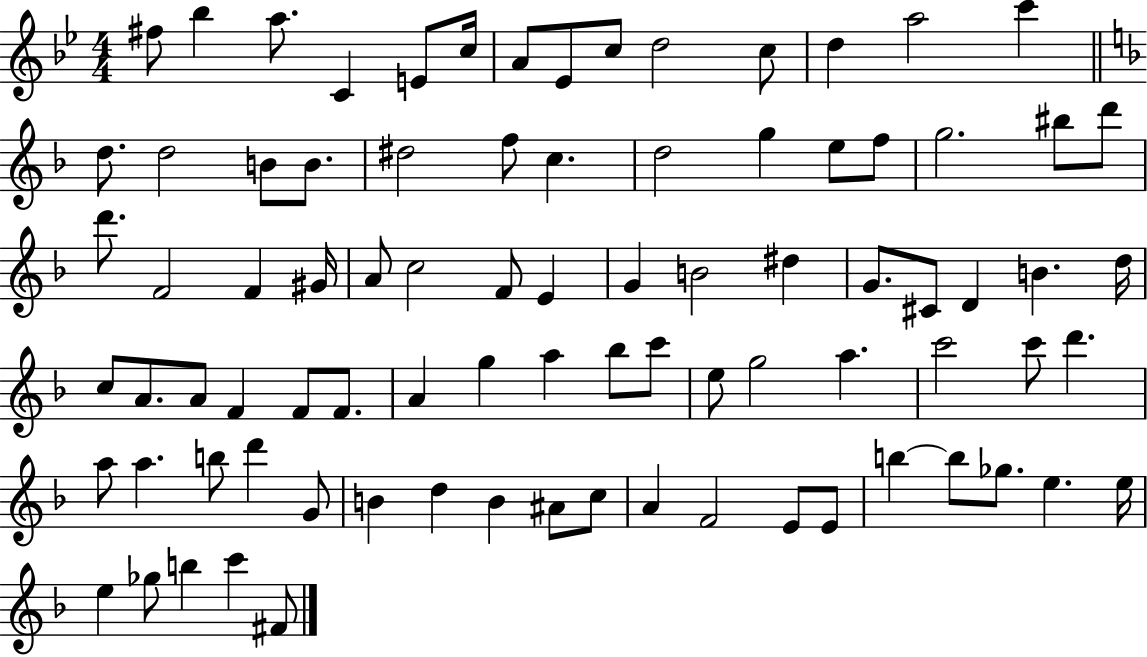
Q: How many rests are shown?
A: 0